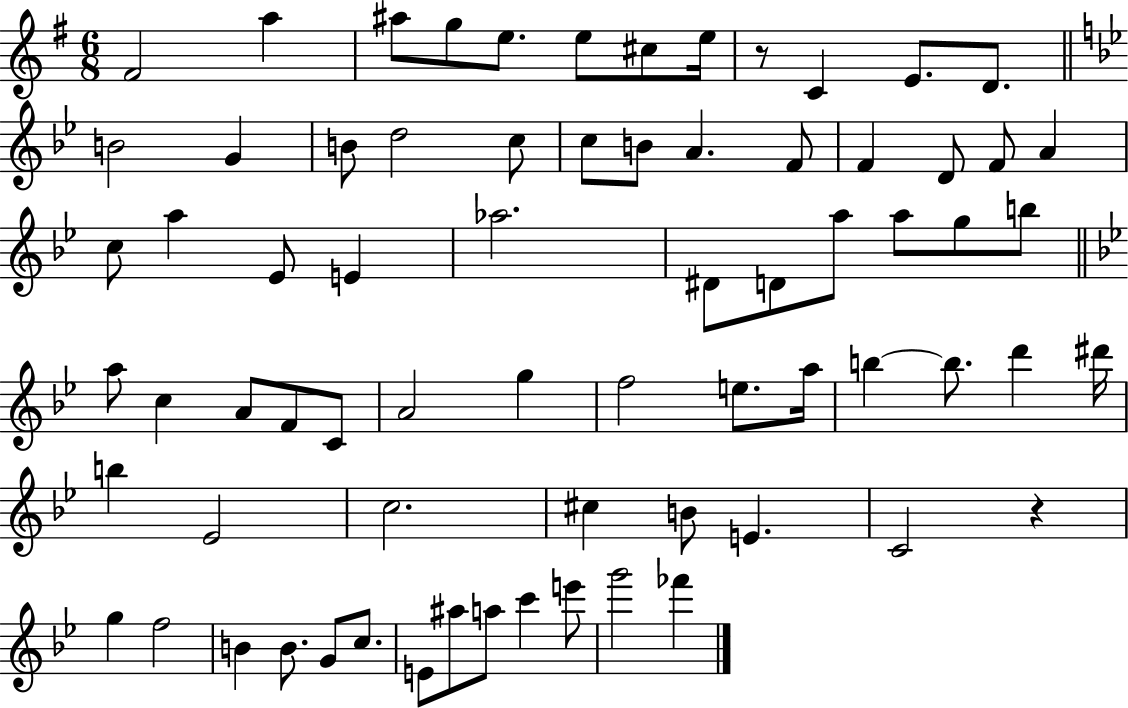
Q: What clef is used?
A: treble